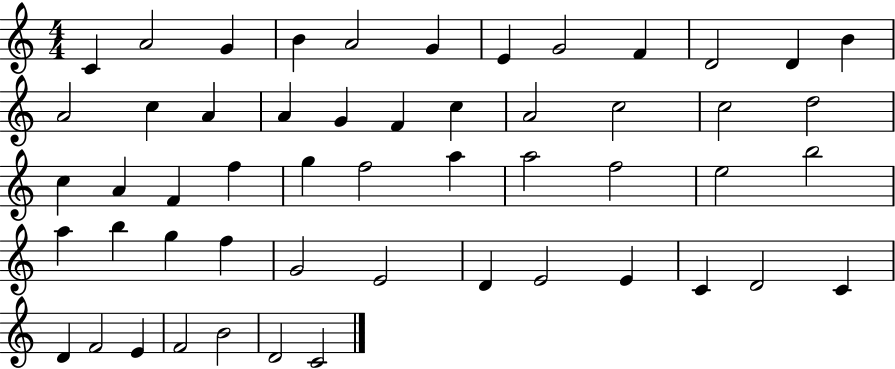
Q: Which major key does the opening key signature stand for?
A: C major